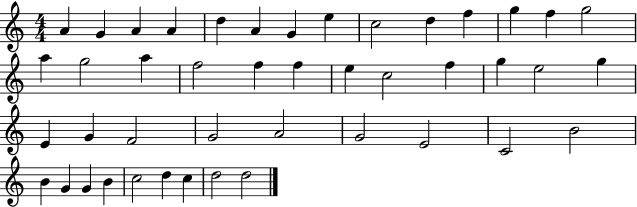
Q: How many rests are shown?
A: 0